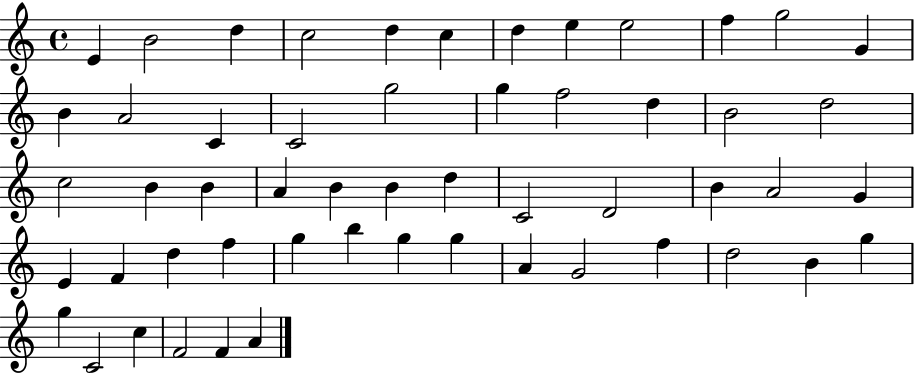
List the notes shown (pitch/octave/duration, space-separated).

E4/q B4/h D5/q C5/h D5/q C5/q D5/q E5/q E5/h F5/q G5/h G4/q B4/q A4/h C4/q C4/h G5/h G5/q F5/h D5/q B4/h D5/h C5/h B4/q B4/q A4/q B4/q B4/q D5/q C4/h D4/h B4/q A4/h G4/q E4/q F4/q D5/q F5/q G5/q B5/q G5/q G5/q A4/q G4/h F5/q D5/h B4/q G5/q G5/q C4/h C5/q F4/h F4/q A4/q